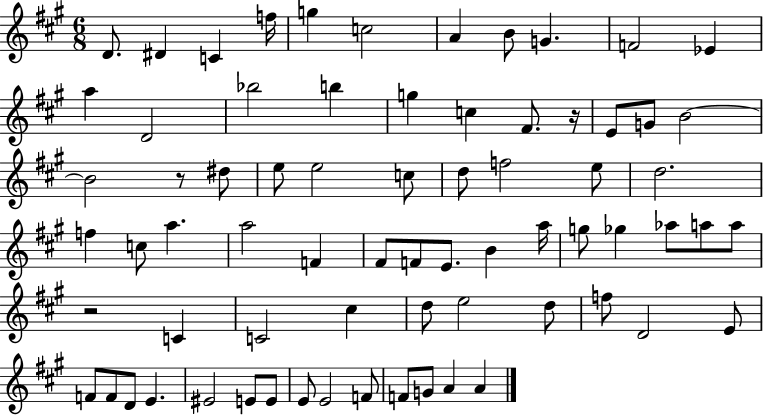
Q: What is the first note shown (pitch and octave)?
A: D4